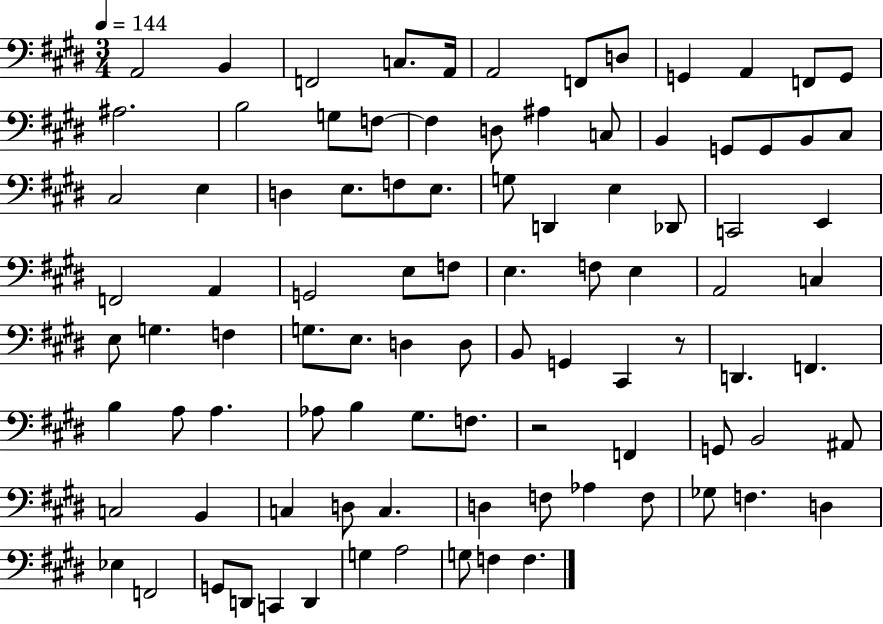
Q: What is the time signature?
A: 3/4